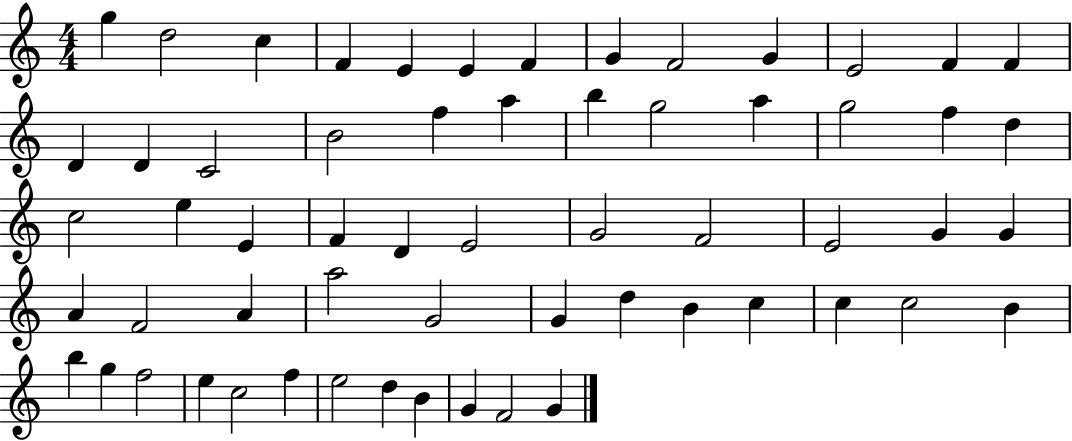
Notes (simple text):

G5/q D5/h C5/q F4/q E4/q E4/q F4/q G4/q F4/h G4/q E4/h F4/q F4/q D4/q D4/q C4/h B4/h F5/q A5/q B5/q G5/h A5/q G5/h F5/q D5/q C5/h E5/q E4/q F4/q D4/q E4/h G4/h F4/h E4/h G4/q G4/q A4/q F4/h A4/q A5/h G4/h G4/q D5/q B4/q C5/q C5/q C5/h B4/q B5/q G5/q F5/h E5/q C5/h F5/q E5/h D5/q B4/q G4/q F4/h G4/q